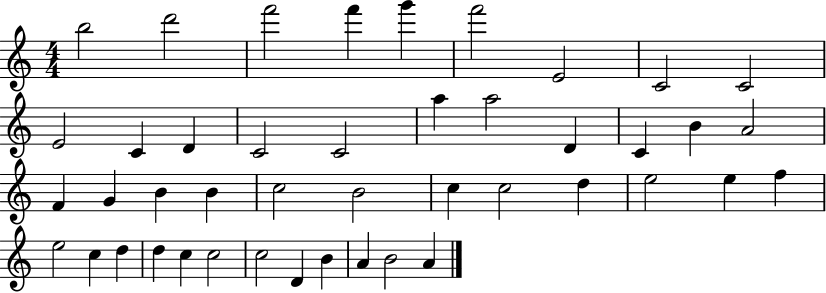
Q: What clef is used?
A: treble